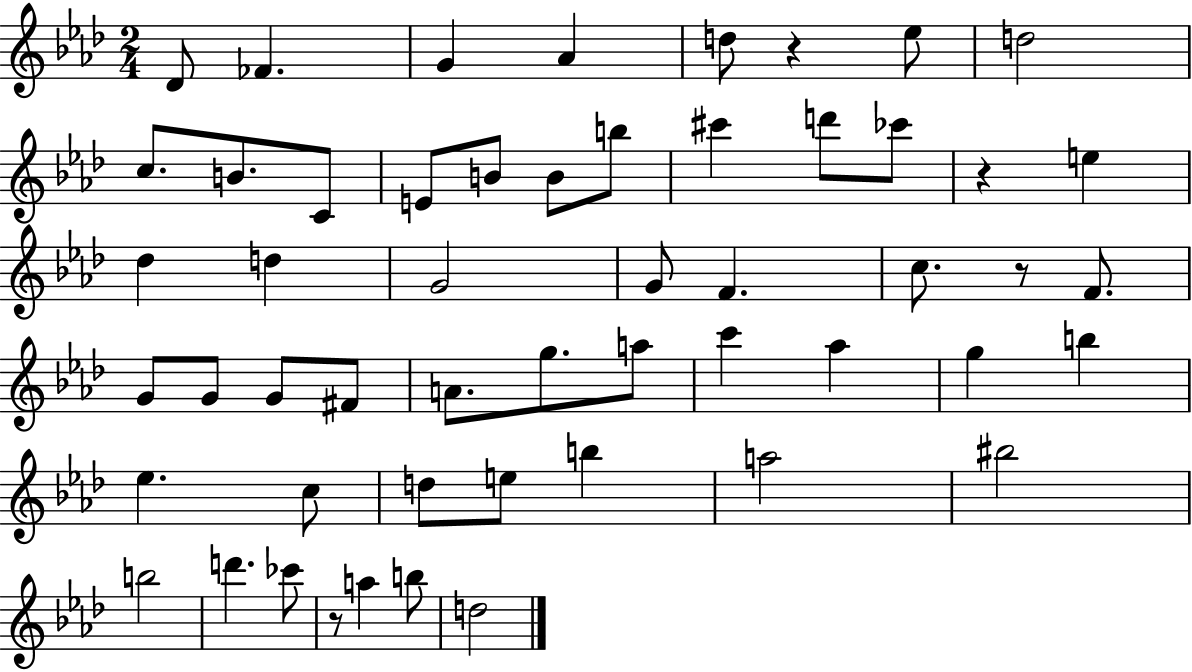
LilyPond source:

{
  \clef treble
  \numericTimeSignature
  \time 2/4
  \key aes \major
  des'8 fes'4. | g'4 aes'4 | d''8 r4 ees''8 | d''2 | \break c''8. b'8. c'8 | e'8 b'8 b'8 b''8 | cis'''4 d'''8 ces'''8 | r4 e''4 | \break des''4 d''4 | g'2 | g'8 f'4. | c''8. r8 f'8. | \break g'8 g'8 g'8 fis'8 | a'8. g''8. a''8 | c'''4 aes''4 | g''4 b''4 | \break ees''4. c''8 | d''8 e''8 b''4 | a''2 | bis''2 | \break b''2 | d'''4. ces'''8 | r8 a''4 b''8 | d''2 | \break \bar "|."
}